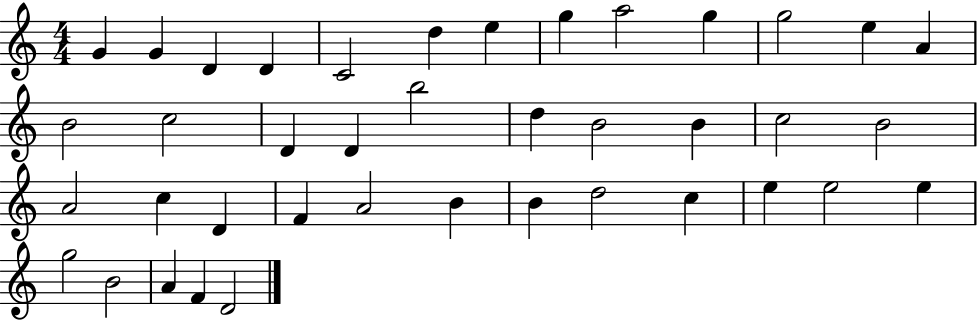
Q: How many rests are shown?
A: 0